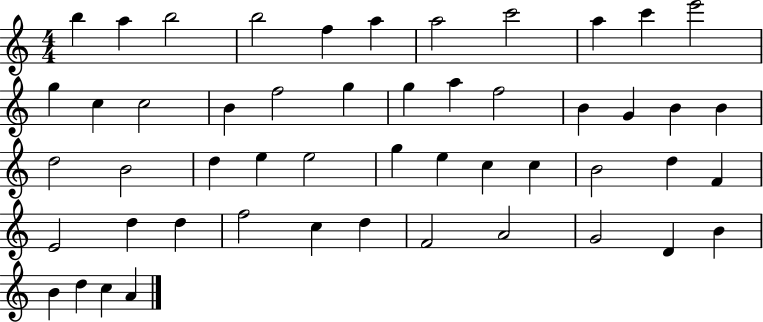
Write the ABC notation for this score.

X:1
T:
M:4/4
L:1/8
K:C
b2 a2 b4 | b4 f2 a2 | a4 c'4 | a2 c'2 e'4 |
g2 c2 c4 | B2 f4 g2 | g2 a2 f4 | B2 G2 B2 B2 |
d4 B4 | d2 e2 e4 | g2 e2 c2 c2 | B4 d2 F2 |
E4 d2 d2 | f4 c2 d2 | F4 A4 | G4 D2 B2 |
B2 d2 c2 A2 |]